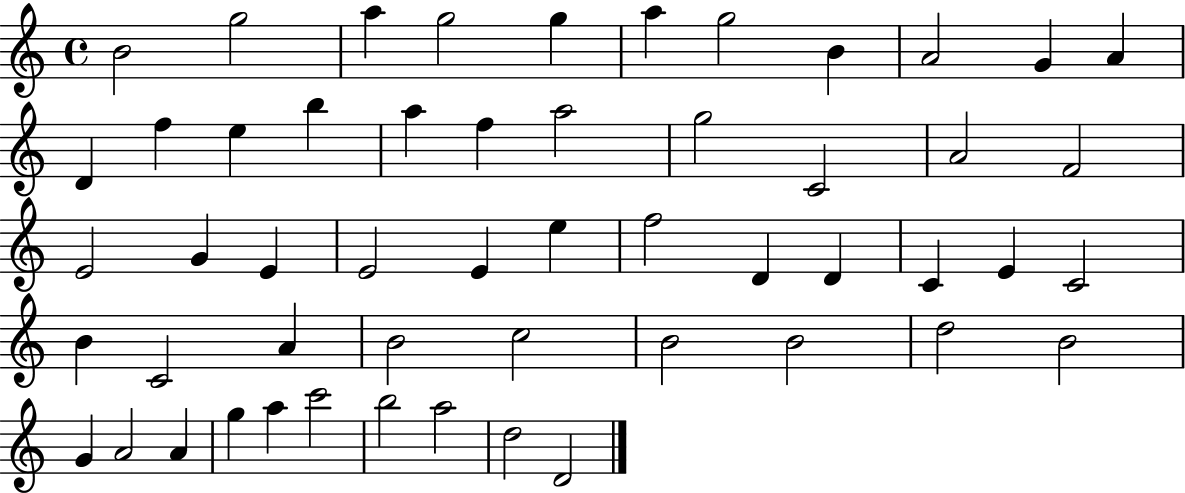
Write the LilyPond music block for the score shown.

{
  \clef treble
  \time 4/4
  \defaultTimeSignature
  \key c \major
  b'2 g''2 | a''4 g''2 g''4 | a''4 g''2 b'4 | a'2 g'4 a'4 | \break d'4 f''4 e''4 b''4 | a''4 f''4 a''2 | g''2 c'2 | a'2 f'2 | \break e'2 g'4 e'4 | e'2 e'4 e''4 | f''2 d'4 d'4 | c'4 e'4 c'2 | \break b'4 c'2 a'4 | b'2 c''2 | b'2 b'2 | d''2 b'2 | \break g'4 a'2 a'4 | g''4 a''4 c'''2 | b''2 a''2 | d''2 d'2 | \break \bar "|."
}